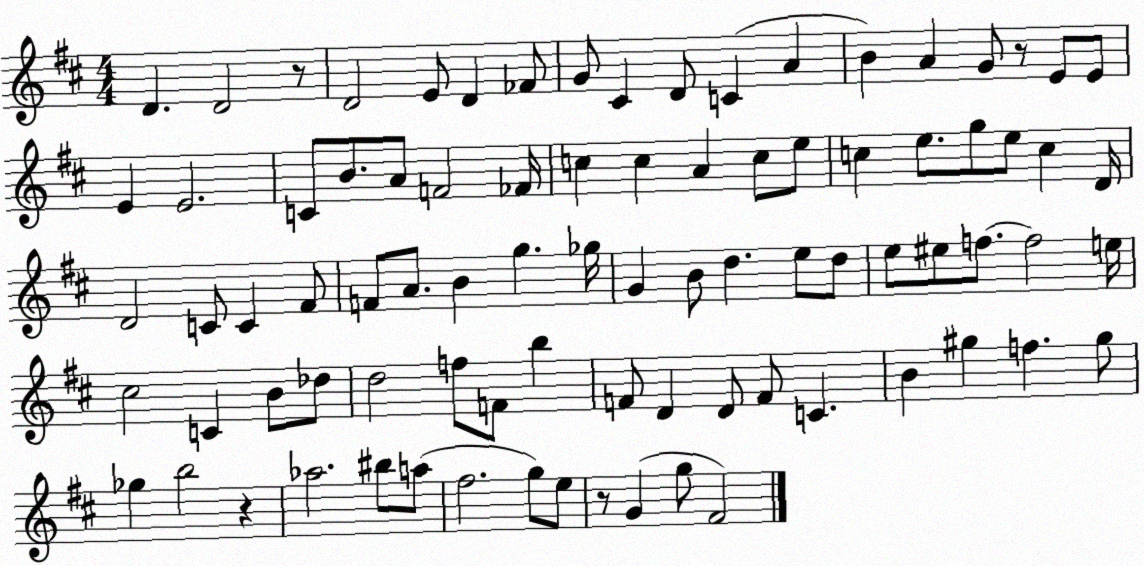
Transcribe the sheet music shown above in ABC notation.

X:1
T:
M:4/4
L:1/8
K:D
D3 D4 z | D4 E D2 _F | G C2 D (=C2 A2 | B2) A2 G z E E |
E2 E6 | =C B3/2 A =F4 _F/2 | =c2 =c2 A2 =c e | =c2 e3/2 g e =c2 D/2 |
D4 =C =C2 F | =F A3/2 B2 g3 _g/2 | G2 B d3 e d | e ^e =f3/2- =f4 =e/2 |
c4 =C2 B _d | d4 =f =F b2 | =F D2 D =F =C3 | B2 ^g2 =f3 ^g |
_g2 b4 z2 | _a6 ^b (=a | f6 g) e | z (G2 g F4) |]